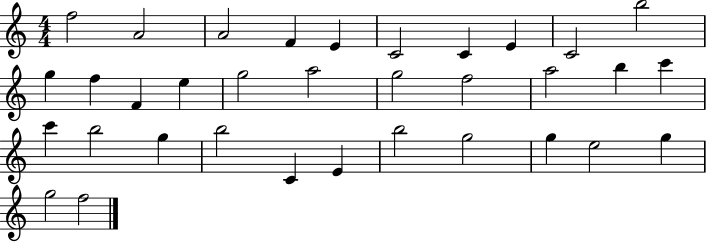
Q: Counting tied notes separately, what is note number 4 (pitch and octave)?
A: F4